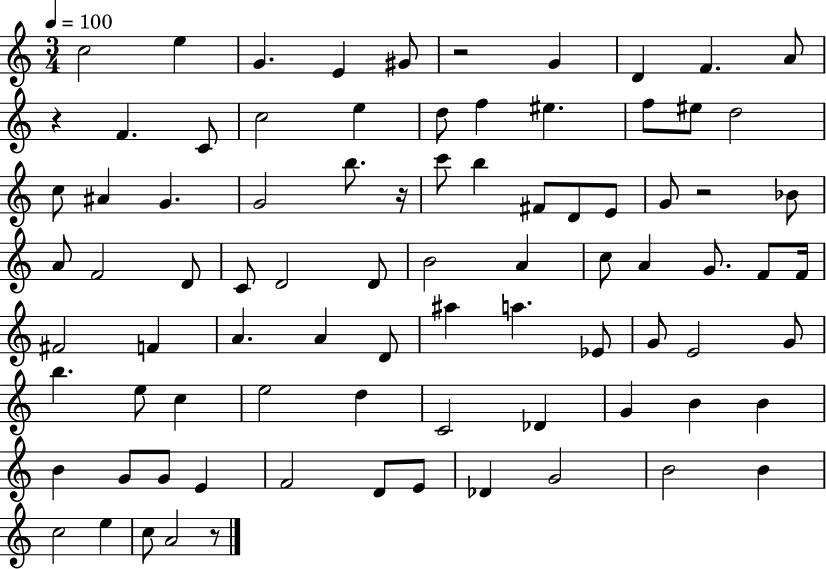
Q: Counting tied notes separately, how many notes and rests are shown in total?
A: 85